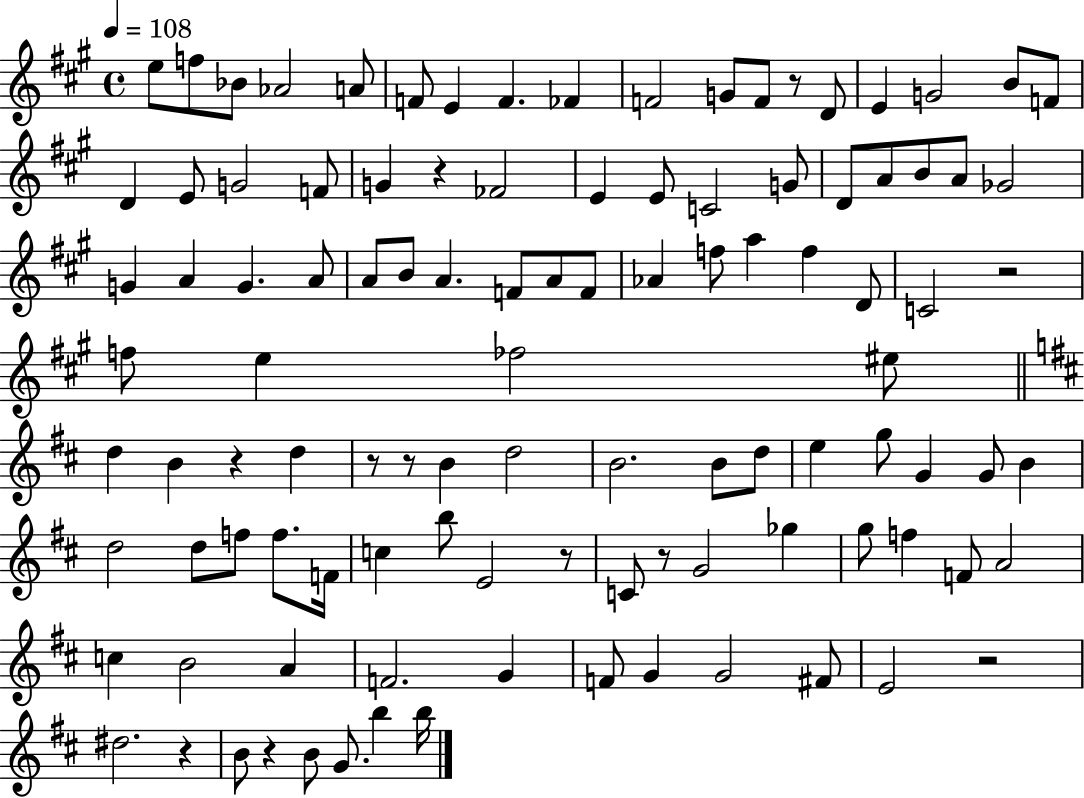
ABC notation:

X:1
T:
M:C
L:1/8
Q:1/4=108
K:A
e =f _B _A4 =A | =F E2 =F3 _F2 | =F4 =G =F z D | E2 =G4 B =F |
D2 E =G4 =F | =G2 z2 _F4 | E2 E =C4 =G | D A B A _G4 |
=G2 A2 =G3 A | A B A3 =F A =F | _A2 =f =a2 =f2 D | =C4 z4 |
=f e2 _f4 ^e ||
K:Bm
d2 B2 z2 d2 | z z B2 d4 | B6 B d | e2 g G2 G B2 |
d4 d =f =f3/2 =F/2 | =c2 b E4 z | =C z G4 _g2 | g =f2 =F A4 |
=c2 B4 A2 | =F6 G2 | =F G2 G4 ^F | E4 z4 |
^d6 z2 | B z2 B G3/2 b2 b/2 |]